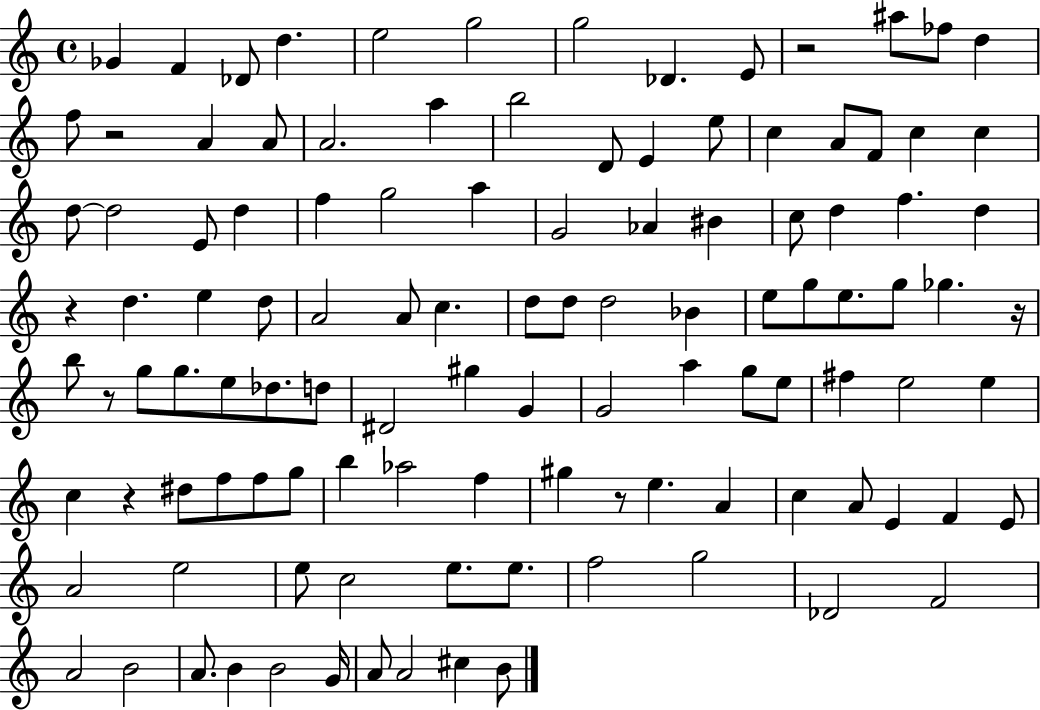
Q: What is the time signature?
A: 4/4